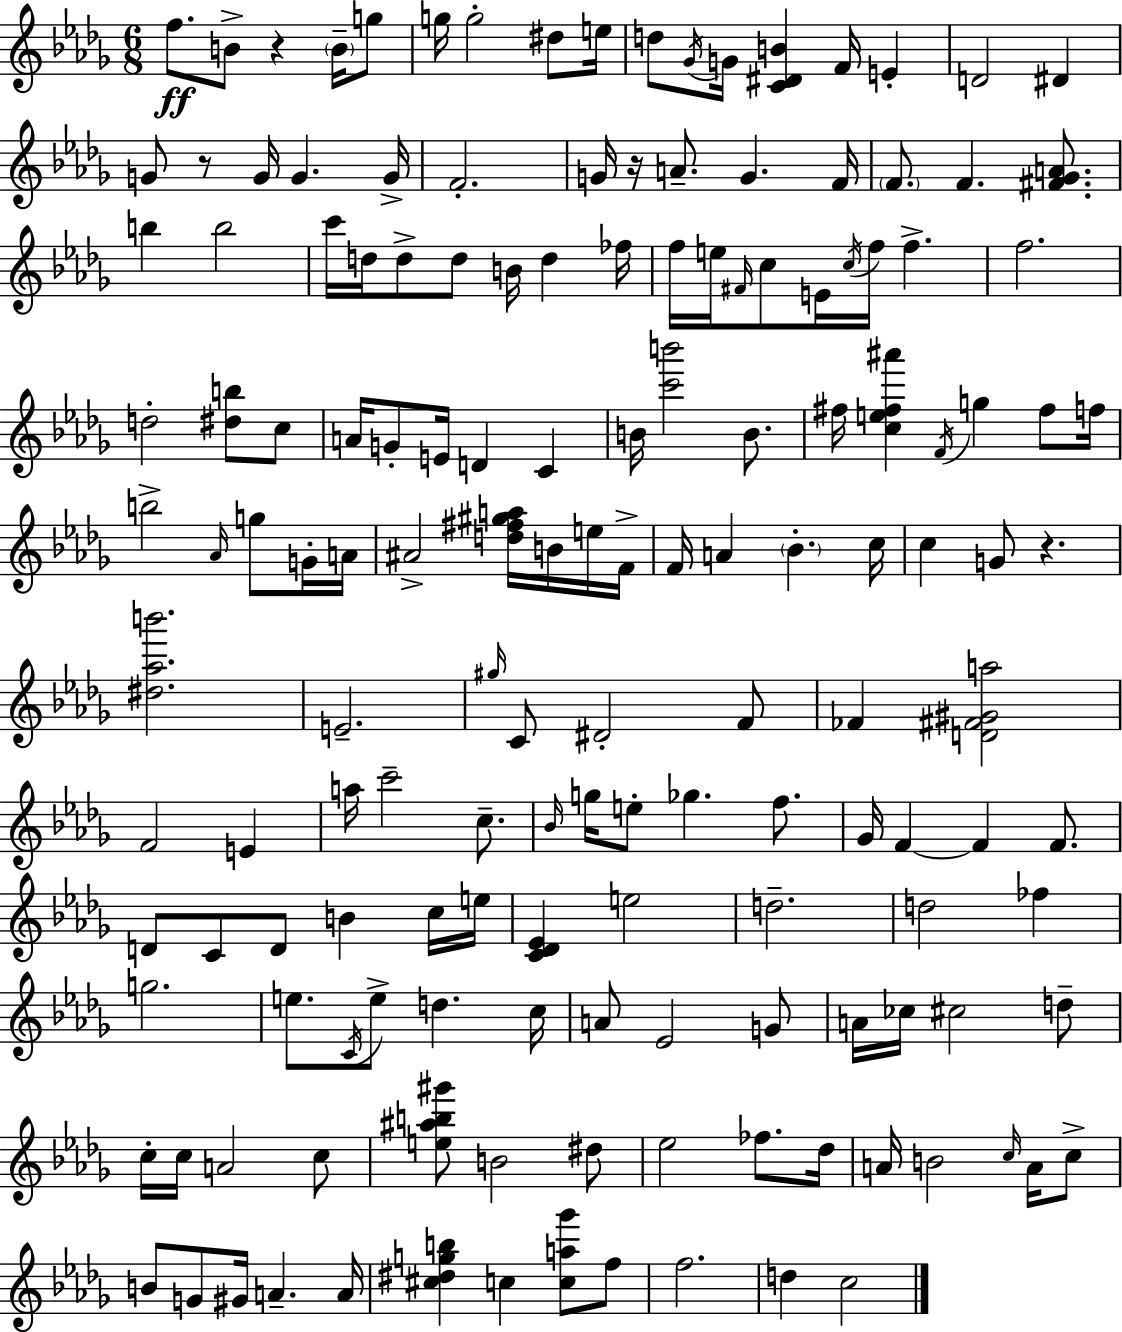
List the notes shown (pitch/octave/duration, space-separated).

F5/e. B4/e R/q B4/s G5/e G5/s G5/h D#5/e E5/s D5/e {Gb4/s} G4/s [C4,D#4,B4]/q F4/s E4/q D4/h D#4/q G4/e R/e G4/s G4/q. G4/s F4/h. G4/s R/s A4/e. G4/q. F4/s F4/e. F4/q. [F#4,Gb4,A4]/e. B5/q B5/h C6/s D5/s D5/e D5/e B4/s D5/q Fb5/s F5/s E5/s {F#4/s} C5/e E4/s {C5/s} F5/s F5/q. F5/h. D5/h [D#5,B5]/e C5/e A4/s G4/e E4/s D4/q C4/q B4/s [C6,B6]/h B4/e. F#5/s [C5,E5,F#5,A#6]/q {F4/s} G5/q F#5/e F5/s B5/h {Ab4/s} G5/e G4/s A4/s A#4/h [D5,F#5,G#5,A5]/s B4/s E5/s F4/s F4/s A4/q Bb4/q. C5/s C5/q G4/e R/q. [D#5,Ab5,B6]/h. E4/h. {G#5/s} C4/e D#4/h F4/e Fb4/q [D4,F#4,G#4,A5]/h F4/h E4/q A5/s C6/h C5/e. {Bb4/s} G5/s E5/e Gb5/q. F5/e. Gb4/s F4/q F4/q F4/e. D4/e C4/e D4/e B4/q C5/s E5/s [C4,Db4,Eb4]/q E5/h D5/h. D5/h Fb5/q G5/h. E5/e. {C4/s} E5/e D5/q. C5/s A4/e Eb4/h G4/e A4/s Cb5/s C#5/h D5/e C5/s C5/s A4/h C5/e [E5,A#5,B5,G#6]/e B4/h D#5/e Eb5/h Fb5/e. Db5/s A4/s B4/h {C5/s} A4/s C5/e B4/e G4/e G#4/s A4/q. A4/s [C#5,D#5,G5,B5]/q C5/q [C5,A5,Gb6]/e F5/e F5/h. D5/q C5/h